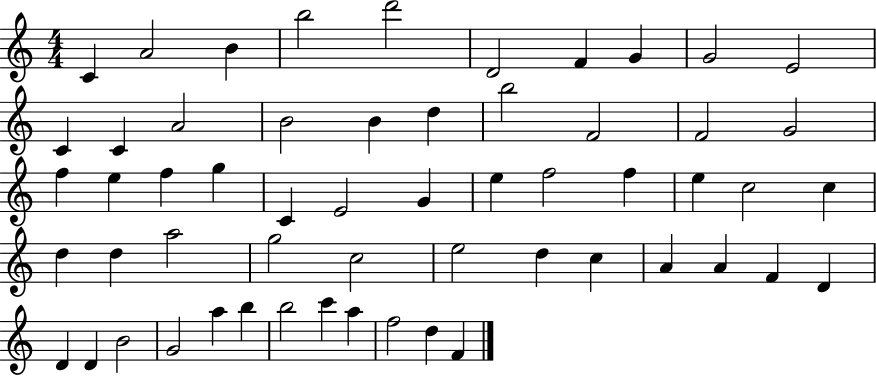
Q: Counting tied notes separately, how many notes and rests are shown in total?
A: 57